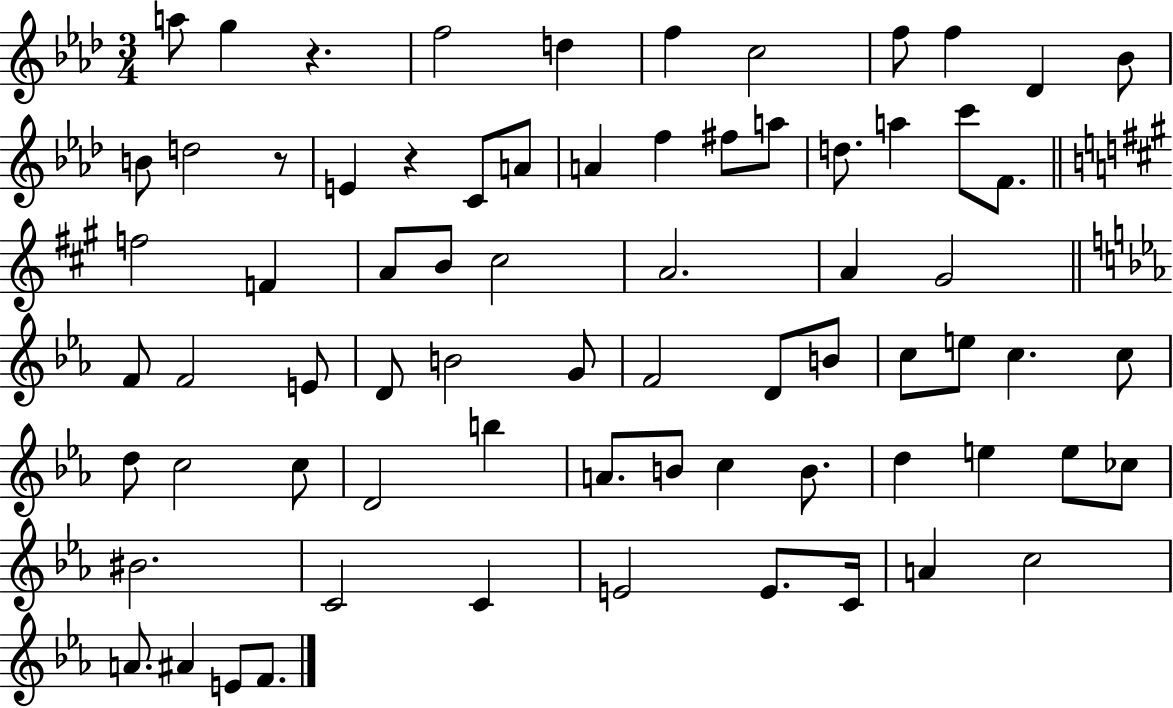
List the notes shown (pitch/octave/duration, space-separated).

A5/e G5/q R/q. F5/h D5/q F5/q C5/h F5/e F5/q Db4/q Bb4/e B4/e D5/h R/e E4/q R/q C4/e A4/e A4/q F5/q F#5/e A5/e D5/e. A5/q C6/e F4/e. F5/h F4/q A4/e B4/e C#5/h A4/h. A4/q G#4/h F4/e F4/h E4/e D4/e B4/h G4/e F4/h D4/e B4/e C5/e E5/e C5/q. C5/e D5/e C5/h C5/e D4/h B5/q A4/e. B4/e C5/q B4/e. D5/q E5/q E5/e Cb5/e B#4/h. C4/h C4/q E4/h E4/e. C4/s A4/q C5/h A4/e. A#4/q E4/e F4/e.